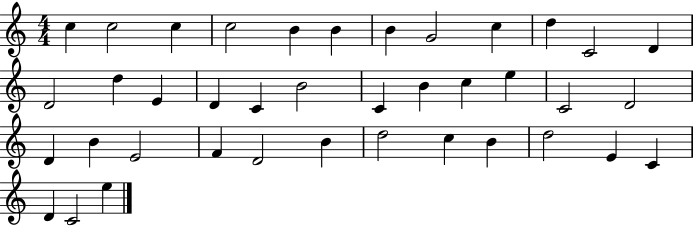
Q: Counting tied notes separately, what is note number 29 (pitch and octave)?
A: D4